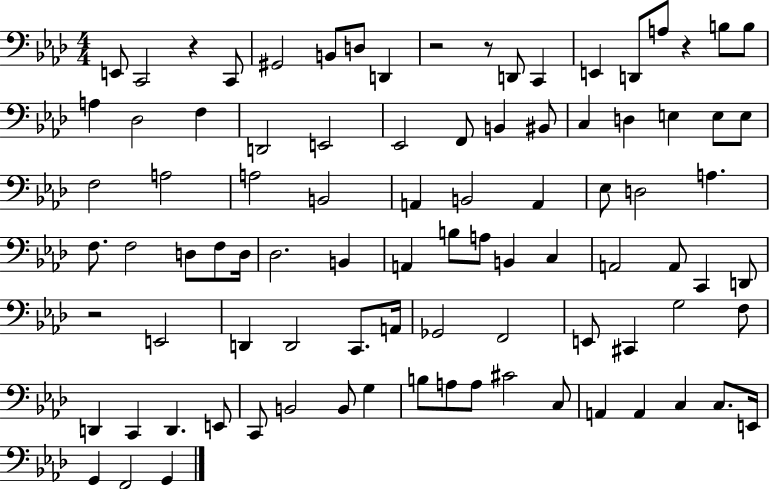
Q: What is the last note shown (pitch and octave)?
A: G2